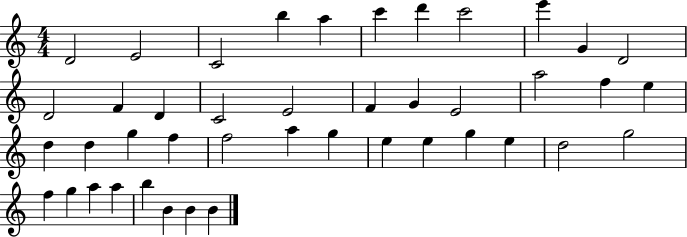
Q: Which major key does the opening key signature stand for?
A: C major